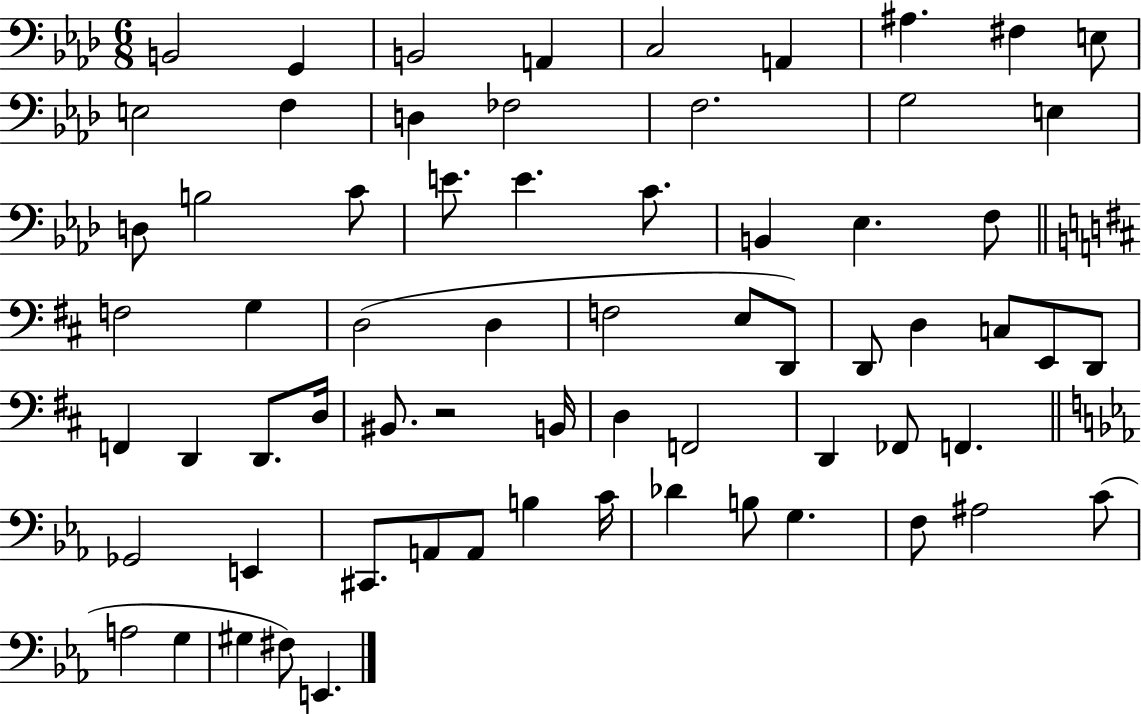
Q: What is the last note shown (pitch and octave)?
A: E2